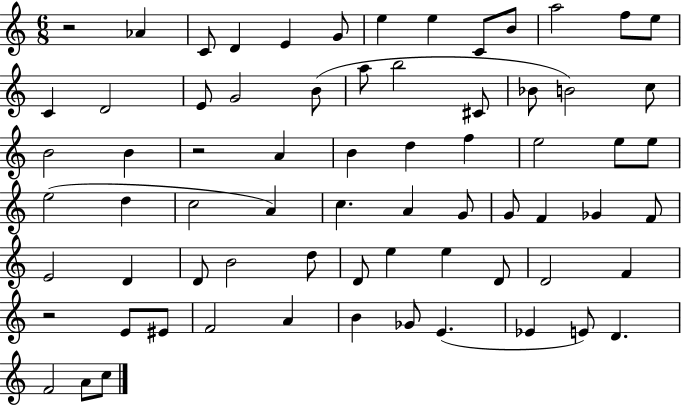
R/h Ab4/q C4/e D4/q E4/q G4/e E5/q E5/q C4/e B4/e A5/h F5/e E5/e C4/q D4/h E4/e G4/h B4/e A5/e B5/h C#4/e Bb4/e B4/h C5/e B4/h B4/q R/h A4/q B4/q D5/q F5/q E5/h E5/e E5/e E5/h D5/q C5/h A4/q C5/q. A4/q G4/e G4/e F4/q Gb4/q F4/e E4/h D4/q D4/e B4/h D5/e D4/e E5/q E5/q D4/e D4/h F4/q R/h E4/e E#4/e F4/h A4/q B4/q Gb4/e E4/q. Eb4/q E4/e D4/q. F4/h A4/e C5/e